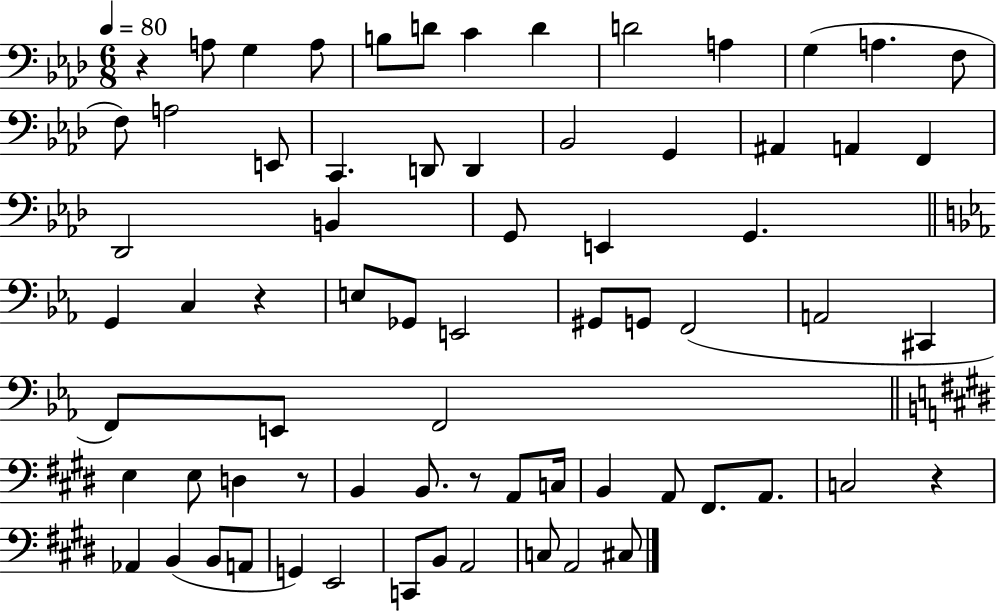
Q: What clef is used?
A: bass